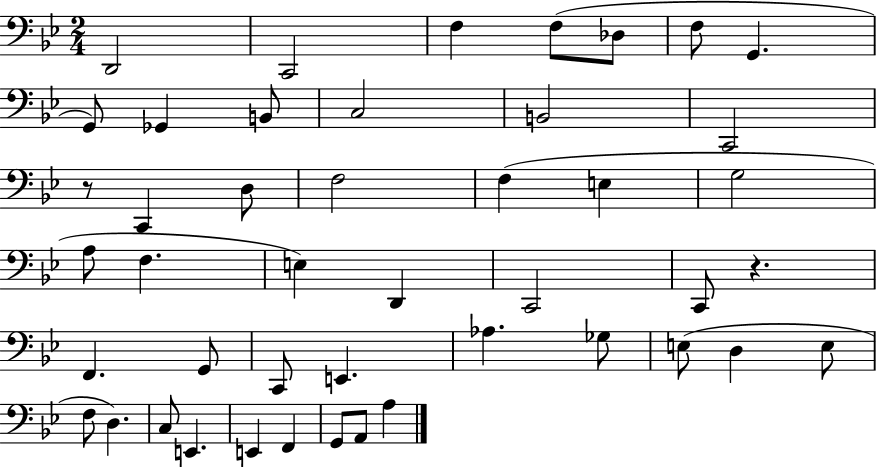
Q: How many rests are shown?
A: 2